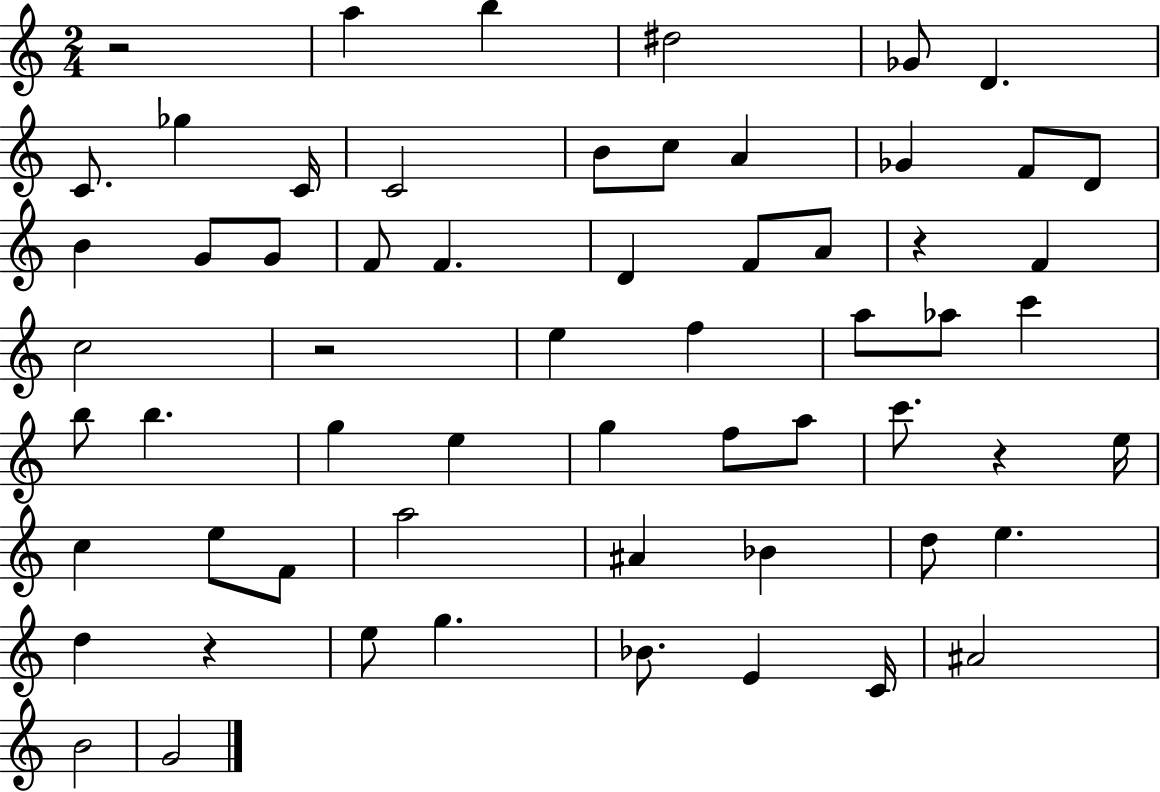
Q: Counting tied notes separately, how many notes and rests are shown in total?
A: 61